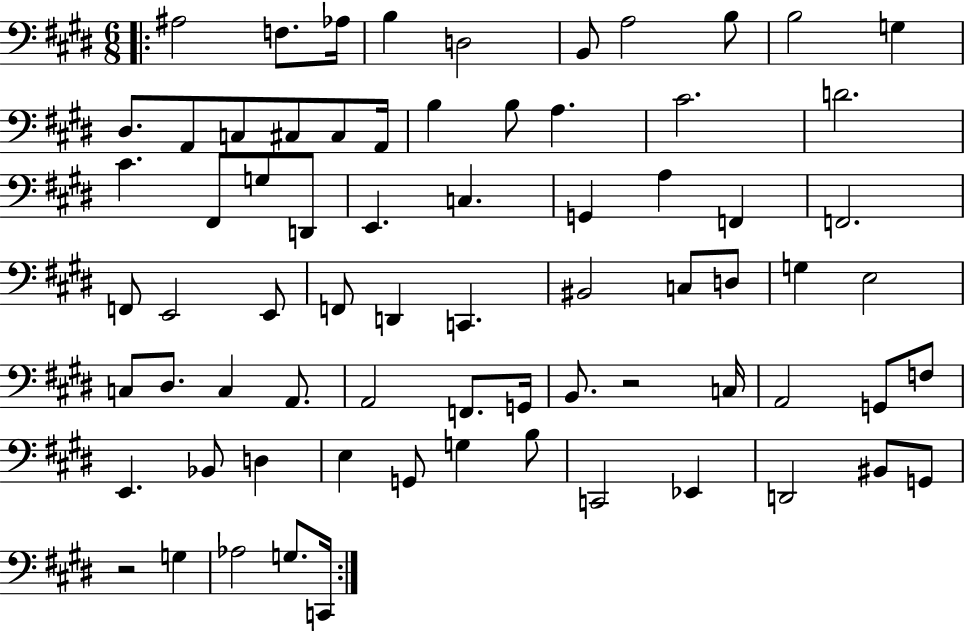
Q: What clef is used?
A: bass